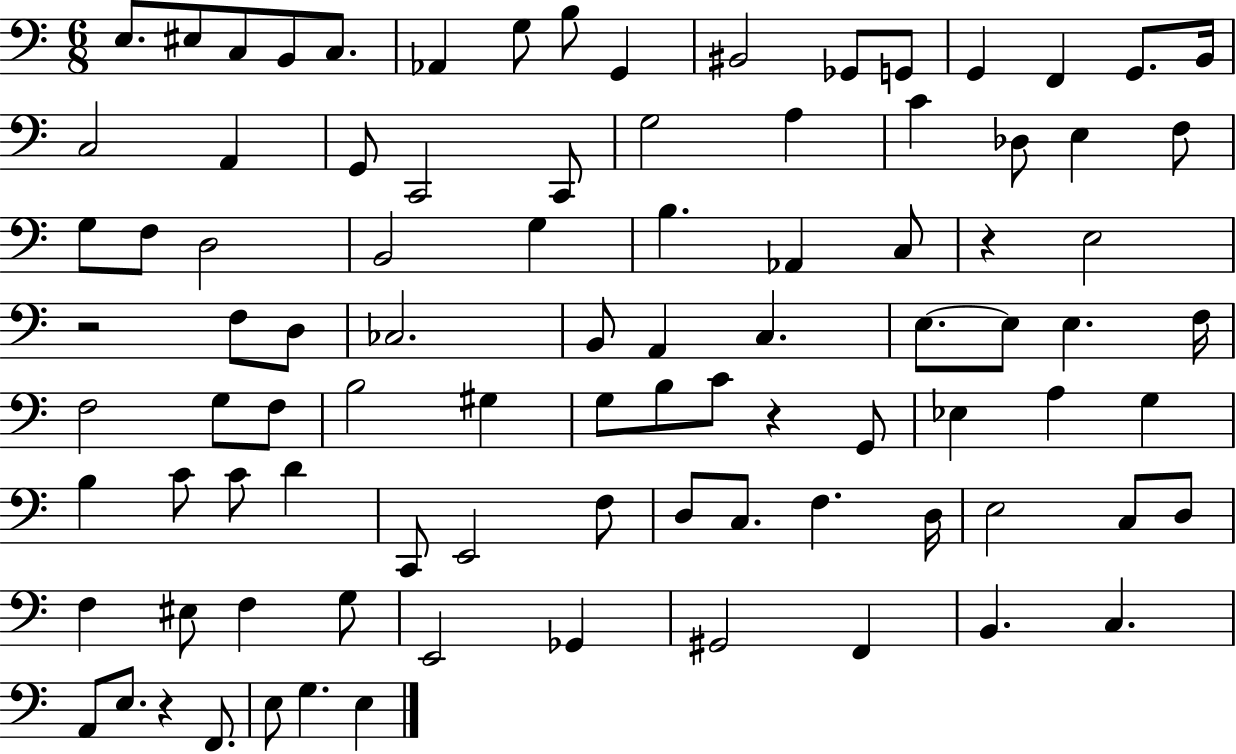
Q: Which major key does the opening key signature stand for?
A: C major